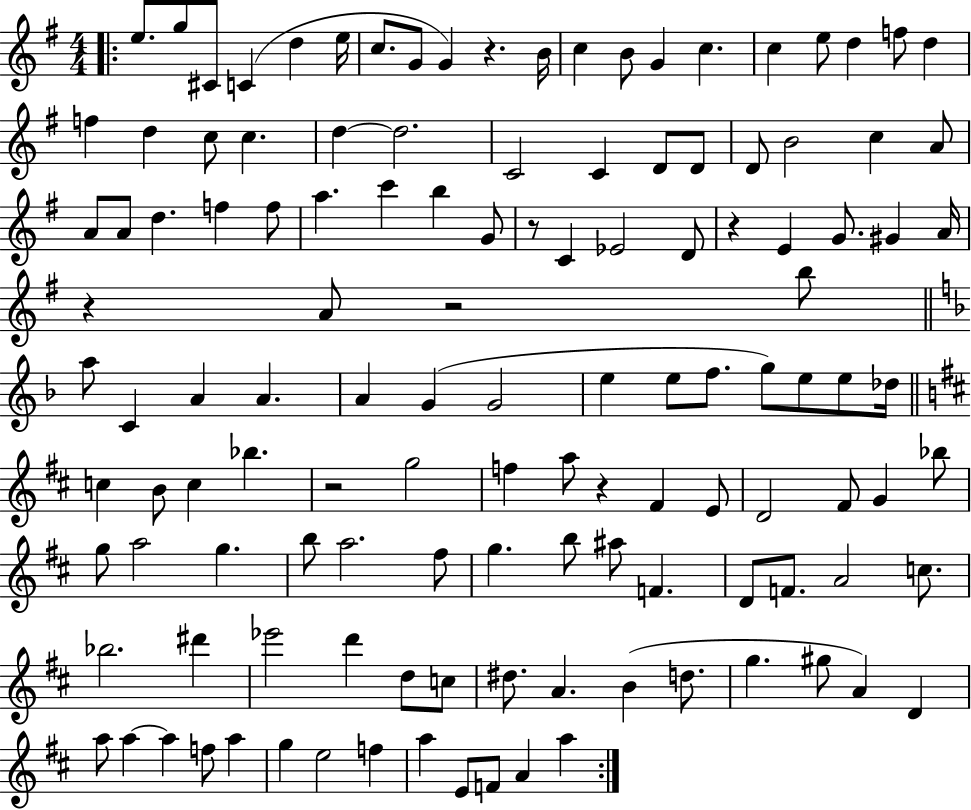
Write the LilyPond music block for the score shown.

{
  \clef treble
  \numericTimeSignature
  \time 4/4
  \key g \major
  \repeat volta 2 { \bar ".|:" e''8. g''8 cis'8 c'4( d''4 e''16 | c''8. g'8 g'4) r4. b'16 | c''4 b'8 g'4 c''4. | c''4 e''8 d''4 f''8 d''4 | \break f''4 d''4 c''8 c''4. | d''4~ d''2. | c'2 c'4 d'8 d'8 | d'8 b'2 c''4 a'8 | \break a'8 a'8 d''4. f''4 f''8 | a''4. c'''4 b''4 g'8 | r8 c'4 ees'2 d'8 | r4 e'4 g'8. gis'4 a'16 | \break r4 a'8 r2 b''8 | \bar "||" \break \key f \major a''8 c'4 a'4 a'4. | a'4 g'4( g'2 | e''4 e''8 f''8. g''8) e''8 e''8 des''16 | \bar "||" \break \key b \minor c''4 b'8 c''4 bes''4. | r2 g''2 | f''4 a''8 r4 fis'4 e'8 | d'2 fis'8 g'4 bes''8 | \break g''8 a''2 g''4. | b''8 a''2. fis''8 | g''4. b''8 ais''8 f'4. | d'8 f'8. a'2 c''8. | \break bes''2. dis'''4 | ees'''2 d'''4 d''8 c''8 | dis''8. a'4. b'4( d''8. | g''4. gis''8 a'4) d'4 | \break a''8 a''4~ a''4 f''8 a''4 | g''4 e''2 f''4 | a''4 e'8 f'8 a'4 a''4 | }
}